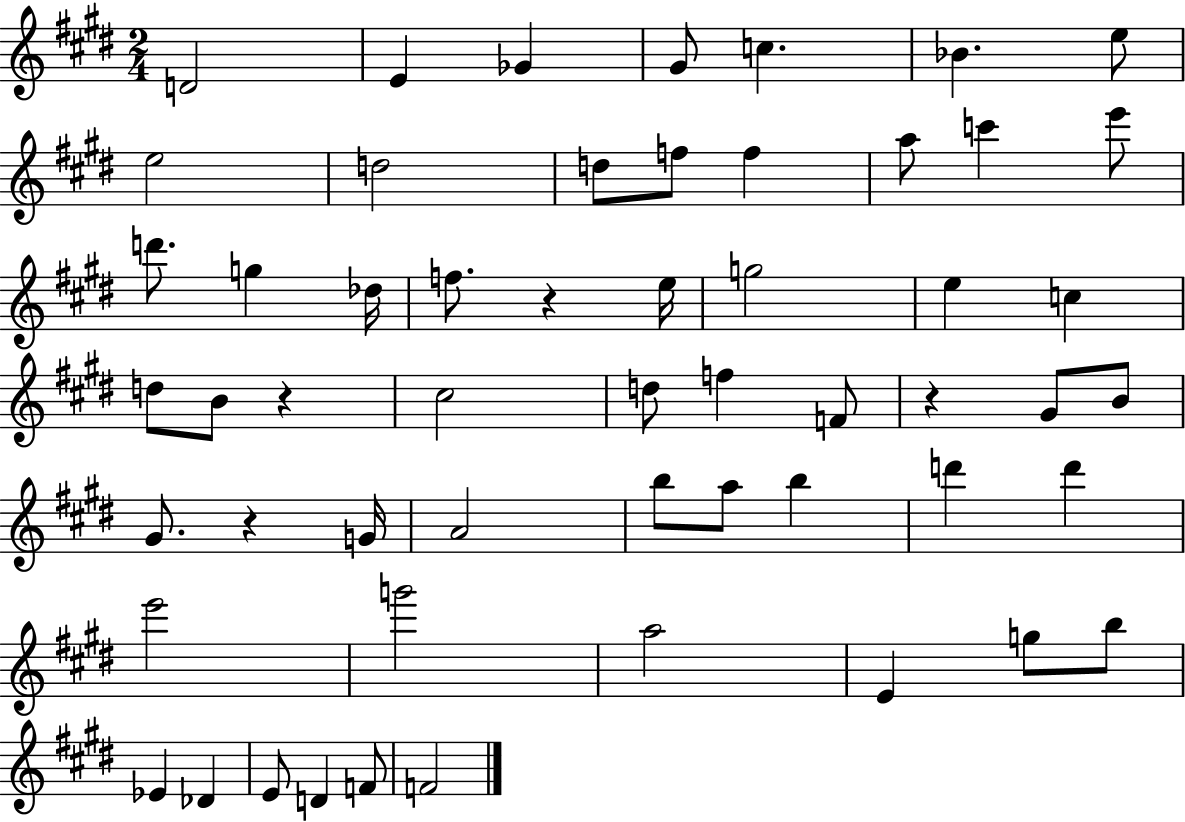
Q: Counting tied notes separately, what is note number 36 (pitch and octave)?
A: A5